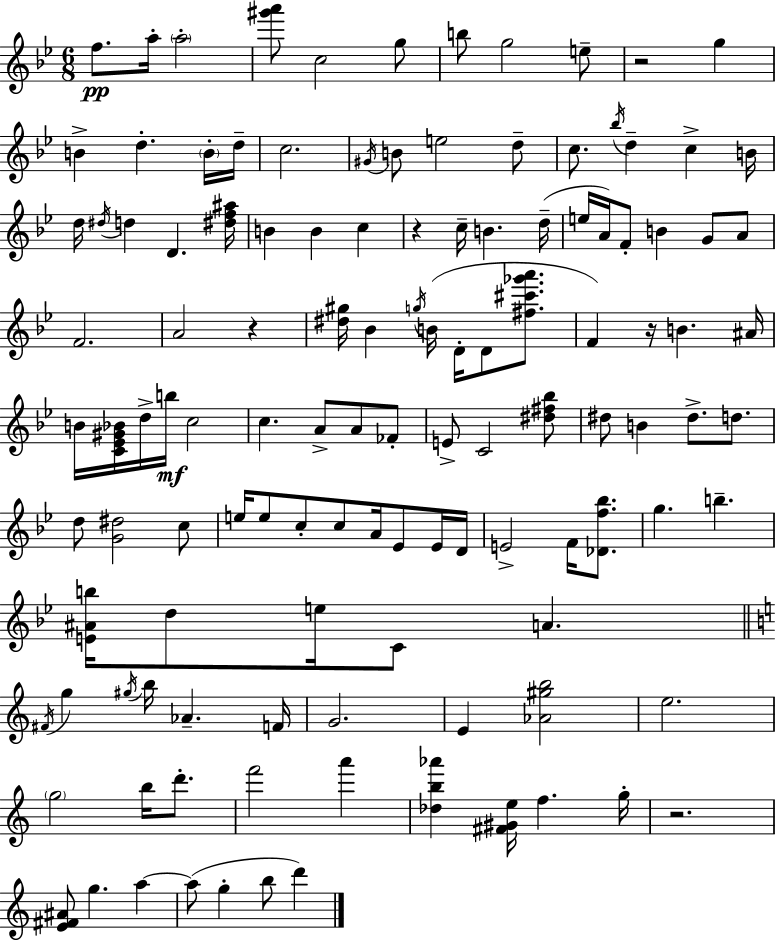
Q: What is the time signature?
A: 6/8